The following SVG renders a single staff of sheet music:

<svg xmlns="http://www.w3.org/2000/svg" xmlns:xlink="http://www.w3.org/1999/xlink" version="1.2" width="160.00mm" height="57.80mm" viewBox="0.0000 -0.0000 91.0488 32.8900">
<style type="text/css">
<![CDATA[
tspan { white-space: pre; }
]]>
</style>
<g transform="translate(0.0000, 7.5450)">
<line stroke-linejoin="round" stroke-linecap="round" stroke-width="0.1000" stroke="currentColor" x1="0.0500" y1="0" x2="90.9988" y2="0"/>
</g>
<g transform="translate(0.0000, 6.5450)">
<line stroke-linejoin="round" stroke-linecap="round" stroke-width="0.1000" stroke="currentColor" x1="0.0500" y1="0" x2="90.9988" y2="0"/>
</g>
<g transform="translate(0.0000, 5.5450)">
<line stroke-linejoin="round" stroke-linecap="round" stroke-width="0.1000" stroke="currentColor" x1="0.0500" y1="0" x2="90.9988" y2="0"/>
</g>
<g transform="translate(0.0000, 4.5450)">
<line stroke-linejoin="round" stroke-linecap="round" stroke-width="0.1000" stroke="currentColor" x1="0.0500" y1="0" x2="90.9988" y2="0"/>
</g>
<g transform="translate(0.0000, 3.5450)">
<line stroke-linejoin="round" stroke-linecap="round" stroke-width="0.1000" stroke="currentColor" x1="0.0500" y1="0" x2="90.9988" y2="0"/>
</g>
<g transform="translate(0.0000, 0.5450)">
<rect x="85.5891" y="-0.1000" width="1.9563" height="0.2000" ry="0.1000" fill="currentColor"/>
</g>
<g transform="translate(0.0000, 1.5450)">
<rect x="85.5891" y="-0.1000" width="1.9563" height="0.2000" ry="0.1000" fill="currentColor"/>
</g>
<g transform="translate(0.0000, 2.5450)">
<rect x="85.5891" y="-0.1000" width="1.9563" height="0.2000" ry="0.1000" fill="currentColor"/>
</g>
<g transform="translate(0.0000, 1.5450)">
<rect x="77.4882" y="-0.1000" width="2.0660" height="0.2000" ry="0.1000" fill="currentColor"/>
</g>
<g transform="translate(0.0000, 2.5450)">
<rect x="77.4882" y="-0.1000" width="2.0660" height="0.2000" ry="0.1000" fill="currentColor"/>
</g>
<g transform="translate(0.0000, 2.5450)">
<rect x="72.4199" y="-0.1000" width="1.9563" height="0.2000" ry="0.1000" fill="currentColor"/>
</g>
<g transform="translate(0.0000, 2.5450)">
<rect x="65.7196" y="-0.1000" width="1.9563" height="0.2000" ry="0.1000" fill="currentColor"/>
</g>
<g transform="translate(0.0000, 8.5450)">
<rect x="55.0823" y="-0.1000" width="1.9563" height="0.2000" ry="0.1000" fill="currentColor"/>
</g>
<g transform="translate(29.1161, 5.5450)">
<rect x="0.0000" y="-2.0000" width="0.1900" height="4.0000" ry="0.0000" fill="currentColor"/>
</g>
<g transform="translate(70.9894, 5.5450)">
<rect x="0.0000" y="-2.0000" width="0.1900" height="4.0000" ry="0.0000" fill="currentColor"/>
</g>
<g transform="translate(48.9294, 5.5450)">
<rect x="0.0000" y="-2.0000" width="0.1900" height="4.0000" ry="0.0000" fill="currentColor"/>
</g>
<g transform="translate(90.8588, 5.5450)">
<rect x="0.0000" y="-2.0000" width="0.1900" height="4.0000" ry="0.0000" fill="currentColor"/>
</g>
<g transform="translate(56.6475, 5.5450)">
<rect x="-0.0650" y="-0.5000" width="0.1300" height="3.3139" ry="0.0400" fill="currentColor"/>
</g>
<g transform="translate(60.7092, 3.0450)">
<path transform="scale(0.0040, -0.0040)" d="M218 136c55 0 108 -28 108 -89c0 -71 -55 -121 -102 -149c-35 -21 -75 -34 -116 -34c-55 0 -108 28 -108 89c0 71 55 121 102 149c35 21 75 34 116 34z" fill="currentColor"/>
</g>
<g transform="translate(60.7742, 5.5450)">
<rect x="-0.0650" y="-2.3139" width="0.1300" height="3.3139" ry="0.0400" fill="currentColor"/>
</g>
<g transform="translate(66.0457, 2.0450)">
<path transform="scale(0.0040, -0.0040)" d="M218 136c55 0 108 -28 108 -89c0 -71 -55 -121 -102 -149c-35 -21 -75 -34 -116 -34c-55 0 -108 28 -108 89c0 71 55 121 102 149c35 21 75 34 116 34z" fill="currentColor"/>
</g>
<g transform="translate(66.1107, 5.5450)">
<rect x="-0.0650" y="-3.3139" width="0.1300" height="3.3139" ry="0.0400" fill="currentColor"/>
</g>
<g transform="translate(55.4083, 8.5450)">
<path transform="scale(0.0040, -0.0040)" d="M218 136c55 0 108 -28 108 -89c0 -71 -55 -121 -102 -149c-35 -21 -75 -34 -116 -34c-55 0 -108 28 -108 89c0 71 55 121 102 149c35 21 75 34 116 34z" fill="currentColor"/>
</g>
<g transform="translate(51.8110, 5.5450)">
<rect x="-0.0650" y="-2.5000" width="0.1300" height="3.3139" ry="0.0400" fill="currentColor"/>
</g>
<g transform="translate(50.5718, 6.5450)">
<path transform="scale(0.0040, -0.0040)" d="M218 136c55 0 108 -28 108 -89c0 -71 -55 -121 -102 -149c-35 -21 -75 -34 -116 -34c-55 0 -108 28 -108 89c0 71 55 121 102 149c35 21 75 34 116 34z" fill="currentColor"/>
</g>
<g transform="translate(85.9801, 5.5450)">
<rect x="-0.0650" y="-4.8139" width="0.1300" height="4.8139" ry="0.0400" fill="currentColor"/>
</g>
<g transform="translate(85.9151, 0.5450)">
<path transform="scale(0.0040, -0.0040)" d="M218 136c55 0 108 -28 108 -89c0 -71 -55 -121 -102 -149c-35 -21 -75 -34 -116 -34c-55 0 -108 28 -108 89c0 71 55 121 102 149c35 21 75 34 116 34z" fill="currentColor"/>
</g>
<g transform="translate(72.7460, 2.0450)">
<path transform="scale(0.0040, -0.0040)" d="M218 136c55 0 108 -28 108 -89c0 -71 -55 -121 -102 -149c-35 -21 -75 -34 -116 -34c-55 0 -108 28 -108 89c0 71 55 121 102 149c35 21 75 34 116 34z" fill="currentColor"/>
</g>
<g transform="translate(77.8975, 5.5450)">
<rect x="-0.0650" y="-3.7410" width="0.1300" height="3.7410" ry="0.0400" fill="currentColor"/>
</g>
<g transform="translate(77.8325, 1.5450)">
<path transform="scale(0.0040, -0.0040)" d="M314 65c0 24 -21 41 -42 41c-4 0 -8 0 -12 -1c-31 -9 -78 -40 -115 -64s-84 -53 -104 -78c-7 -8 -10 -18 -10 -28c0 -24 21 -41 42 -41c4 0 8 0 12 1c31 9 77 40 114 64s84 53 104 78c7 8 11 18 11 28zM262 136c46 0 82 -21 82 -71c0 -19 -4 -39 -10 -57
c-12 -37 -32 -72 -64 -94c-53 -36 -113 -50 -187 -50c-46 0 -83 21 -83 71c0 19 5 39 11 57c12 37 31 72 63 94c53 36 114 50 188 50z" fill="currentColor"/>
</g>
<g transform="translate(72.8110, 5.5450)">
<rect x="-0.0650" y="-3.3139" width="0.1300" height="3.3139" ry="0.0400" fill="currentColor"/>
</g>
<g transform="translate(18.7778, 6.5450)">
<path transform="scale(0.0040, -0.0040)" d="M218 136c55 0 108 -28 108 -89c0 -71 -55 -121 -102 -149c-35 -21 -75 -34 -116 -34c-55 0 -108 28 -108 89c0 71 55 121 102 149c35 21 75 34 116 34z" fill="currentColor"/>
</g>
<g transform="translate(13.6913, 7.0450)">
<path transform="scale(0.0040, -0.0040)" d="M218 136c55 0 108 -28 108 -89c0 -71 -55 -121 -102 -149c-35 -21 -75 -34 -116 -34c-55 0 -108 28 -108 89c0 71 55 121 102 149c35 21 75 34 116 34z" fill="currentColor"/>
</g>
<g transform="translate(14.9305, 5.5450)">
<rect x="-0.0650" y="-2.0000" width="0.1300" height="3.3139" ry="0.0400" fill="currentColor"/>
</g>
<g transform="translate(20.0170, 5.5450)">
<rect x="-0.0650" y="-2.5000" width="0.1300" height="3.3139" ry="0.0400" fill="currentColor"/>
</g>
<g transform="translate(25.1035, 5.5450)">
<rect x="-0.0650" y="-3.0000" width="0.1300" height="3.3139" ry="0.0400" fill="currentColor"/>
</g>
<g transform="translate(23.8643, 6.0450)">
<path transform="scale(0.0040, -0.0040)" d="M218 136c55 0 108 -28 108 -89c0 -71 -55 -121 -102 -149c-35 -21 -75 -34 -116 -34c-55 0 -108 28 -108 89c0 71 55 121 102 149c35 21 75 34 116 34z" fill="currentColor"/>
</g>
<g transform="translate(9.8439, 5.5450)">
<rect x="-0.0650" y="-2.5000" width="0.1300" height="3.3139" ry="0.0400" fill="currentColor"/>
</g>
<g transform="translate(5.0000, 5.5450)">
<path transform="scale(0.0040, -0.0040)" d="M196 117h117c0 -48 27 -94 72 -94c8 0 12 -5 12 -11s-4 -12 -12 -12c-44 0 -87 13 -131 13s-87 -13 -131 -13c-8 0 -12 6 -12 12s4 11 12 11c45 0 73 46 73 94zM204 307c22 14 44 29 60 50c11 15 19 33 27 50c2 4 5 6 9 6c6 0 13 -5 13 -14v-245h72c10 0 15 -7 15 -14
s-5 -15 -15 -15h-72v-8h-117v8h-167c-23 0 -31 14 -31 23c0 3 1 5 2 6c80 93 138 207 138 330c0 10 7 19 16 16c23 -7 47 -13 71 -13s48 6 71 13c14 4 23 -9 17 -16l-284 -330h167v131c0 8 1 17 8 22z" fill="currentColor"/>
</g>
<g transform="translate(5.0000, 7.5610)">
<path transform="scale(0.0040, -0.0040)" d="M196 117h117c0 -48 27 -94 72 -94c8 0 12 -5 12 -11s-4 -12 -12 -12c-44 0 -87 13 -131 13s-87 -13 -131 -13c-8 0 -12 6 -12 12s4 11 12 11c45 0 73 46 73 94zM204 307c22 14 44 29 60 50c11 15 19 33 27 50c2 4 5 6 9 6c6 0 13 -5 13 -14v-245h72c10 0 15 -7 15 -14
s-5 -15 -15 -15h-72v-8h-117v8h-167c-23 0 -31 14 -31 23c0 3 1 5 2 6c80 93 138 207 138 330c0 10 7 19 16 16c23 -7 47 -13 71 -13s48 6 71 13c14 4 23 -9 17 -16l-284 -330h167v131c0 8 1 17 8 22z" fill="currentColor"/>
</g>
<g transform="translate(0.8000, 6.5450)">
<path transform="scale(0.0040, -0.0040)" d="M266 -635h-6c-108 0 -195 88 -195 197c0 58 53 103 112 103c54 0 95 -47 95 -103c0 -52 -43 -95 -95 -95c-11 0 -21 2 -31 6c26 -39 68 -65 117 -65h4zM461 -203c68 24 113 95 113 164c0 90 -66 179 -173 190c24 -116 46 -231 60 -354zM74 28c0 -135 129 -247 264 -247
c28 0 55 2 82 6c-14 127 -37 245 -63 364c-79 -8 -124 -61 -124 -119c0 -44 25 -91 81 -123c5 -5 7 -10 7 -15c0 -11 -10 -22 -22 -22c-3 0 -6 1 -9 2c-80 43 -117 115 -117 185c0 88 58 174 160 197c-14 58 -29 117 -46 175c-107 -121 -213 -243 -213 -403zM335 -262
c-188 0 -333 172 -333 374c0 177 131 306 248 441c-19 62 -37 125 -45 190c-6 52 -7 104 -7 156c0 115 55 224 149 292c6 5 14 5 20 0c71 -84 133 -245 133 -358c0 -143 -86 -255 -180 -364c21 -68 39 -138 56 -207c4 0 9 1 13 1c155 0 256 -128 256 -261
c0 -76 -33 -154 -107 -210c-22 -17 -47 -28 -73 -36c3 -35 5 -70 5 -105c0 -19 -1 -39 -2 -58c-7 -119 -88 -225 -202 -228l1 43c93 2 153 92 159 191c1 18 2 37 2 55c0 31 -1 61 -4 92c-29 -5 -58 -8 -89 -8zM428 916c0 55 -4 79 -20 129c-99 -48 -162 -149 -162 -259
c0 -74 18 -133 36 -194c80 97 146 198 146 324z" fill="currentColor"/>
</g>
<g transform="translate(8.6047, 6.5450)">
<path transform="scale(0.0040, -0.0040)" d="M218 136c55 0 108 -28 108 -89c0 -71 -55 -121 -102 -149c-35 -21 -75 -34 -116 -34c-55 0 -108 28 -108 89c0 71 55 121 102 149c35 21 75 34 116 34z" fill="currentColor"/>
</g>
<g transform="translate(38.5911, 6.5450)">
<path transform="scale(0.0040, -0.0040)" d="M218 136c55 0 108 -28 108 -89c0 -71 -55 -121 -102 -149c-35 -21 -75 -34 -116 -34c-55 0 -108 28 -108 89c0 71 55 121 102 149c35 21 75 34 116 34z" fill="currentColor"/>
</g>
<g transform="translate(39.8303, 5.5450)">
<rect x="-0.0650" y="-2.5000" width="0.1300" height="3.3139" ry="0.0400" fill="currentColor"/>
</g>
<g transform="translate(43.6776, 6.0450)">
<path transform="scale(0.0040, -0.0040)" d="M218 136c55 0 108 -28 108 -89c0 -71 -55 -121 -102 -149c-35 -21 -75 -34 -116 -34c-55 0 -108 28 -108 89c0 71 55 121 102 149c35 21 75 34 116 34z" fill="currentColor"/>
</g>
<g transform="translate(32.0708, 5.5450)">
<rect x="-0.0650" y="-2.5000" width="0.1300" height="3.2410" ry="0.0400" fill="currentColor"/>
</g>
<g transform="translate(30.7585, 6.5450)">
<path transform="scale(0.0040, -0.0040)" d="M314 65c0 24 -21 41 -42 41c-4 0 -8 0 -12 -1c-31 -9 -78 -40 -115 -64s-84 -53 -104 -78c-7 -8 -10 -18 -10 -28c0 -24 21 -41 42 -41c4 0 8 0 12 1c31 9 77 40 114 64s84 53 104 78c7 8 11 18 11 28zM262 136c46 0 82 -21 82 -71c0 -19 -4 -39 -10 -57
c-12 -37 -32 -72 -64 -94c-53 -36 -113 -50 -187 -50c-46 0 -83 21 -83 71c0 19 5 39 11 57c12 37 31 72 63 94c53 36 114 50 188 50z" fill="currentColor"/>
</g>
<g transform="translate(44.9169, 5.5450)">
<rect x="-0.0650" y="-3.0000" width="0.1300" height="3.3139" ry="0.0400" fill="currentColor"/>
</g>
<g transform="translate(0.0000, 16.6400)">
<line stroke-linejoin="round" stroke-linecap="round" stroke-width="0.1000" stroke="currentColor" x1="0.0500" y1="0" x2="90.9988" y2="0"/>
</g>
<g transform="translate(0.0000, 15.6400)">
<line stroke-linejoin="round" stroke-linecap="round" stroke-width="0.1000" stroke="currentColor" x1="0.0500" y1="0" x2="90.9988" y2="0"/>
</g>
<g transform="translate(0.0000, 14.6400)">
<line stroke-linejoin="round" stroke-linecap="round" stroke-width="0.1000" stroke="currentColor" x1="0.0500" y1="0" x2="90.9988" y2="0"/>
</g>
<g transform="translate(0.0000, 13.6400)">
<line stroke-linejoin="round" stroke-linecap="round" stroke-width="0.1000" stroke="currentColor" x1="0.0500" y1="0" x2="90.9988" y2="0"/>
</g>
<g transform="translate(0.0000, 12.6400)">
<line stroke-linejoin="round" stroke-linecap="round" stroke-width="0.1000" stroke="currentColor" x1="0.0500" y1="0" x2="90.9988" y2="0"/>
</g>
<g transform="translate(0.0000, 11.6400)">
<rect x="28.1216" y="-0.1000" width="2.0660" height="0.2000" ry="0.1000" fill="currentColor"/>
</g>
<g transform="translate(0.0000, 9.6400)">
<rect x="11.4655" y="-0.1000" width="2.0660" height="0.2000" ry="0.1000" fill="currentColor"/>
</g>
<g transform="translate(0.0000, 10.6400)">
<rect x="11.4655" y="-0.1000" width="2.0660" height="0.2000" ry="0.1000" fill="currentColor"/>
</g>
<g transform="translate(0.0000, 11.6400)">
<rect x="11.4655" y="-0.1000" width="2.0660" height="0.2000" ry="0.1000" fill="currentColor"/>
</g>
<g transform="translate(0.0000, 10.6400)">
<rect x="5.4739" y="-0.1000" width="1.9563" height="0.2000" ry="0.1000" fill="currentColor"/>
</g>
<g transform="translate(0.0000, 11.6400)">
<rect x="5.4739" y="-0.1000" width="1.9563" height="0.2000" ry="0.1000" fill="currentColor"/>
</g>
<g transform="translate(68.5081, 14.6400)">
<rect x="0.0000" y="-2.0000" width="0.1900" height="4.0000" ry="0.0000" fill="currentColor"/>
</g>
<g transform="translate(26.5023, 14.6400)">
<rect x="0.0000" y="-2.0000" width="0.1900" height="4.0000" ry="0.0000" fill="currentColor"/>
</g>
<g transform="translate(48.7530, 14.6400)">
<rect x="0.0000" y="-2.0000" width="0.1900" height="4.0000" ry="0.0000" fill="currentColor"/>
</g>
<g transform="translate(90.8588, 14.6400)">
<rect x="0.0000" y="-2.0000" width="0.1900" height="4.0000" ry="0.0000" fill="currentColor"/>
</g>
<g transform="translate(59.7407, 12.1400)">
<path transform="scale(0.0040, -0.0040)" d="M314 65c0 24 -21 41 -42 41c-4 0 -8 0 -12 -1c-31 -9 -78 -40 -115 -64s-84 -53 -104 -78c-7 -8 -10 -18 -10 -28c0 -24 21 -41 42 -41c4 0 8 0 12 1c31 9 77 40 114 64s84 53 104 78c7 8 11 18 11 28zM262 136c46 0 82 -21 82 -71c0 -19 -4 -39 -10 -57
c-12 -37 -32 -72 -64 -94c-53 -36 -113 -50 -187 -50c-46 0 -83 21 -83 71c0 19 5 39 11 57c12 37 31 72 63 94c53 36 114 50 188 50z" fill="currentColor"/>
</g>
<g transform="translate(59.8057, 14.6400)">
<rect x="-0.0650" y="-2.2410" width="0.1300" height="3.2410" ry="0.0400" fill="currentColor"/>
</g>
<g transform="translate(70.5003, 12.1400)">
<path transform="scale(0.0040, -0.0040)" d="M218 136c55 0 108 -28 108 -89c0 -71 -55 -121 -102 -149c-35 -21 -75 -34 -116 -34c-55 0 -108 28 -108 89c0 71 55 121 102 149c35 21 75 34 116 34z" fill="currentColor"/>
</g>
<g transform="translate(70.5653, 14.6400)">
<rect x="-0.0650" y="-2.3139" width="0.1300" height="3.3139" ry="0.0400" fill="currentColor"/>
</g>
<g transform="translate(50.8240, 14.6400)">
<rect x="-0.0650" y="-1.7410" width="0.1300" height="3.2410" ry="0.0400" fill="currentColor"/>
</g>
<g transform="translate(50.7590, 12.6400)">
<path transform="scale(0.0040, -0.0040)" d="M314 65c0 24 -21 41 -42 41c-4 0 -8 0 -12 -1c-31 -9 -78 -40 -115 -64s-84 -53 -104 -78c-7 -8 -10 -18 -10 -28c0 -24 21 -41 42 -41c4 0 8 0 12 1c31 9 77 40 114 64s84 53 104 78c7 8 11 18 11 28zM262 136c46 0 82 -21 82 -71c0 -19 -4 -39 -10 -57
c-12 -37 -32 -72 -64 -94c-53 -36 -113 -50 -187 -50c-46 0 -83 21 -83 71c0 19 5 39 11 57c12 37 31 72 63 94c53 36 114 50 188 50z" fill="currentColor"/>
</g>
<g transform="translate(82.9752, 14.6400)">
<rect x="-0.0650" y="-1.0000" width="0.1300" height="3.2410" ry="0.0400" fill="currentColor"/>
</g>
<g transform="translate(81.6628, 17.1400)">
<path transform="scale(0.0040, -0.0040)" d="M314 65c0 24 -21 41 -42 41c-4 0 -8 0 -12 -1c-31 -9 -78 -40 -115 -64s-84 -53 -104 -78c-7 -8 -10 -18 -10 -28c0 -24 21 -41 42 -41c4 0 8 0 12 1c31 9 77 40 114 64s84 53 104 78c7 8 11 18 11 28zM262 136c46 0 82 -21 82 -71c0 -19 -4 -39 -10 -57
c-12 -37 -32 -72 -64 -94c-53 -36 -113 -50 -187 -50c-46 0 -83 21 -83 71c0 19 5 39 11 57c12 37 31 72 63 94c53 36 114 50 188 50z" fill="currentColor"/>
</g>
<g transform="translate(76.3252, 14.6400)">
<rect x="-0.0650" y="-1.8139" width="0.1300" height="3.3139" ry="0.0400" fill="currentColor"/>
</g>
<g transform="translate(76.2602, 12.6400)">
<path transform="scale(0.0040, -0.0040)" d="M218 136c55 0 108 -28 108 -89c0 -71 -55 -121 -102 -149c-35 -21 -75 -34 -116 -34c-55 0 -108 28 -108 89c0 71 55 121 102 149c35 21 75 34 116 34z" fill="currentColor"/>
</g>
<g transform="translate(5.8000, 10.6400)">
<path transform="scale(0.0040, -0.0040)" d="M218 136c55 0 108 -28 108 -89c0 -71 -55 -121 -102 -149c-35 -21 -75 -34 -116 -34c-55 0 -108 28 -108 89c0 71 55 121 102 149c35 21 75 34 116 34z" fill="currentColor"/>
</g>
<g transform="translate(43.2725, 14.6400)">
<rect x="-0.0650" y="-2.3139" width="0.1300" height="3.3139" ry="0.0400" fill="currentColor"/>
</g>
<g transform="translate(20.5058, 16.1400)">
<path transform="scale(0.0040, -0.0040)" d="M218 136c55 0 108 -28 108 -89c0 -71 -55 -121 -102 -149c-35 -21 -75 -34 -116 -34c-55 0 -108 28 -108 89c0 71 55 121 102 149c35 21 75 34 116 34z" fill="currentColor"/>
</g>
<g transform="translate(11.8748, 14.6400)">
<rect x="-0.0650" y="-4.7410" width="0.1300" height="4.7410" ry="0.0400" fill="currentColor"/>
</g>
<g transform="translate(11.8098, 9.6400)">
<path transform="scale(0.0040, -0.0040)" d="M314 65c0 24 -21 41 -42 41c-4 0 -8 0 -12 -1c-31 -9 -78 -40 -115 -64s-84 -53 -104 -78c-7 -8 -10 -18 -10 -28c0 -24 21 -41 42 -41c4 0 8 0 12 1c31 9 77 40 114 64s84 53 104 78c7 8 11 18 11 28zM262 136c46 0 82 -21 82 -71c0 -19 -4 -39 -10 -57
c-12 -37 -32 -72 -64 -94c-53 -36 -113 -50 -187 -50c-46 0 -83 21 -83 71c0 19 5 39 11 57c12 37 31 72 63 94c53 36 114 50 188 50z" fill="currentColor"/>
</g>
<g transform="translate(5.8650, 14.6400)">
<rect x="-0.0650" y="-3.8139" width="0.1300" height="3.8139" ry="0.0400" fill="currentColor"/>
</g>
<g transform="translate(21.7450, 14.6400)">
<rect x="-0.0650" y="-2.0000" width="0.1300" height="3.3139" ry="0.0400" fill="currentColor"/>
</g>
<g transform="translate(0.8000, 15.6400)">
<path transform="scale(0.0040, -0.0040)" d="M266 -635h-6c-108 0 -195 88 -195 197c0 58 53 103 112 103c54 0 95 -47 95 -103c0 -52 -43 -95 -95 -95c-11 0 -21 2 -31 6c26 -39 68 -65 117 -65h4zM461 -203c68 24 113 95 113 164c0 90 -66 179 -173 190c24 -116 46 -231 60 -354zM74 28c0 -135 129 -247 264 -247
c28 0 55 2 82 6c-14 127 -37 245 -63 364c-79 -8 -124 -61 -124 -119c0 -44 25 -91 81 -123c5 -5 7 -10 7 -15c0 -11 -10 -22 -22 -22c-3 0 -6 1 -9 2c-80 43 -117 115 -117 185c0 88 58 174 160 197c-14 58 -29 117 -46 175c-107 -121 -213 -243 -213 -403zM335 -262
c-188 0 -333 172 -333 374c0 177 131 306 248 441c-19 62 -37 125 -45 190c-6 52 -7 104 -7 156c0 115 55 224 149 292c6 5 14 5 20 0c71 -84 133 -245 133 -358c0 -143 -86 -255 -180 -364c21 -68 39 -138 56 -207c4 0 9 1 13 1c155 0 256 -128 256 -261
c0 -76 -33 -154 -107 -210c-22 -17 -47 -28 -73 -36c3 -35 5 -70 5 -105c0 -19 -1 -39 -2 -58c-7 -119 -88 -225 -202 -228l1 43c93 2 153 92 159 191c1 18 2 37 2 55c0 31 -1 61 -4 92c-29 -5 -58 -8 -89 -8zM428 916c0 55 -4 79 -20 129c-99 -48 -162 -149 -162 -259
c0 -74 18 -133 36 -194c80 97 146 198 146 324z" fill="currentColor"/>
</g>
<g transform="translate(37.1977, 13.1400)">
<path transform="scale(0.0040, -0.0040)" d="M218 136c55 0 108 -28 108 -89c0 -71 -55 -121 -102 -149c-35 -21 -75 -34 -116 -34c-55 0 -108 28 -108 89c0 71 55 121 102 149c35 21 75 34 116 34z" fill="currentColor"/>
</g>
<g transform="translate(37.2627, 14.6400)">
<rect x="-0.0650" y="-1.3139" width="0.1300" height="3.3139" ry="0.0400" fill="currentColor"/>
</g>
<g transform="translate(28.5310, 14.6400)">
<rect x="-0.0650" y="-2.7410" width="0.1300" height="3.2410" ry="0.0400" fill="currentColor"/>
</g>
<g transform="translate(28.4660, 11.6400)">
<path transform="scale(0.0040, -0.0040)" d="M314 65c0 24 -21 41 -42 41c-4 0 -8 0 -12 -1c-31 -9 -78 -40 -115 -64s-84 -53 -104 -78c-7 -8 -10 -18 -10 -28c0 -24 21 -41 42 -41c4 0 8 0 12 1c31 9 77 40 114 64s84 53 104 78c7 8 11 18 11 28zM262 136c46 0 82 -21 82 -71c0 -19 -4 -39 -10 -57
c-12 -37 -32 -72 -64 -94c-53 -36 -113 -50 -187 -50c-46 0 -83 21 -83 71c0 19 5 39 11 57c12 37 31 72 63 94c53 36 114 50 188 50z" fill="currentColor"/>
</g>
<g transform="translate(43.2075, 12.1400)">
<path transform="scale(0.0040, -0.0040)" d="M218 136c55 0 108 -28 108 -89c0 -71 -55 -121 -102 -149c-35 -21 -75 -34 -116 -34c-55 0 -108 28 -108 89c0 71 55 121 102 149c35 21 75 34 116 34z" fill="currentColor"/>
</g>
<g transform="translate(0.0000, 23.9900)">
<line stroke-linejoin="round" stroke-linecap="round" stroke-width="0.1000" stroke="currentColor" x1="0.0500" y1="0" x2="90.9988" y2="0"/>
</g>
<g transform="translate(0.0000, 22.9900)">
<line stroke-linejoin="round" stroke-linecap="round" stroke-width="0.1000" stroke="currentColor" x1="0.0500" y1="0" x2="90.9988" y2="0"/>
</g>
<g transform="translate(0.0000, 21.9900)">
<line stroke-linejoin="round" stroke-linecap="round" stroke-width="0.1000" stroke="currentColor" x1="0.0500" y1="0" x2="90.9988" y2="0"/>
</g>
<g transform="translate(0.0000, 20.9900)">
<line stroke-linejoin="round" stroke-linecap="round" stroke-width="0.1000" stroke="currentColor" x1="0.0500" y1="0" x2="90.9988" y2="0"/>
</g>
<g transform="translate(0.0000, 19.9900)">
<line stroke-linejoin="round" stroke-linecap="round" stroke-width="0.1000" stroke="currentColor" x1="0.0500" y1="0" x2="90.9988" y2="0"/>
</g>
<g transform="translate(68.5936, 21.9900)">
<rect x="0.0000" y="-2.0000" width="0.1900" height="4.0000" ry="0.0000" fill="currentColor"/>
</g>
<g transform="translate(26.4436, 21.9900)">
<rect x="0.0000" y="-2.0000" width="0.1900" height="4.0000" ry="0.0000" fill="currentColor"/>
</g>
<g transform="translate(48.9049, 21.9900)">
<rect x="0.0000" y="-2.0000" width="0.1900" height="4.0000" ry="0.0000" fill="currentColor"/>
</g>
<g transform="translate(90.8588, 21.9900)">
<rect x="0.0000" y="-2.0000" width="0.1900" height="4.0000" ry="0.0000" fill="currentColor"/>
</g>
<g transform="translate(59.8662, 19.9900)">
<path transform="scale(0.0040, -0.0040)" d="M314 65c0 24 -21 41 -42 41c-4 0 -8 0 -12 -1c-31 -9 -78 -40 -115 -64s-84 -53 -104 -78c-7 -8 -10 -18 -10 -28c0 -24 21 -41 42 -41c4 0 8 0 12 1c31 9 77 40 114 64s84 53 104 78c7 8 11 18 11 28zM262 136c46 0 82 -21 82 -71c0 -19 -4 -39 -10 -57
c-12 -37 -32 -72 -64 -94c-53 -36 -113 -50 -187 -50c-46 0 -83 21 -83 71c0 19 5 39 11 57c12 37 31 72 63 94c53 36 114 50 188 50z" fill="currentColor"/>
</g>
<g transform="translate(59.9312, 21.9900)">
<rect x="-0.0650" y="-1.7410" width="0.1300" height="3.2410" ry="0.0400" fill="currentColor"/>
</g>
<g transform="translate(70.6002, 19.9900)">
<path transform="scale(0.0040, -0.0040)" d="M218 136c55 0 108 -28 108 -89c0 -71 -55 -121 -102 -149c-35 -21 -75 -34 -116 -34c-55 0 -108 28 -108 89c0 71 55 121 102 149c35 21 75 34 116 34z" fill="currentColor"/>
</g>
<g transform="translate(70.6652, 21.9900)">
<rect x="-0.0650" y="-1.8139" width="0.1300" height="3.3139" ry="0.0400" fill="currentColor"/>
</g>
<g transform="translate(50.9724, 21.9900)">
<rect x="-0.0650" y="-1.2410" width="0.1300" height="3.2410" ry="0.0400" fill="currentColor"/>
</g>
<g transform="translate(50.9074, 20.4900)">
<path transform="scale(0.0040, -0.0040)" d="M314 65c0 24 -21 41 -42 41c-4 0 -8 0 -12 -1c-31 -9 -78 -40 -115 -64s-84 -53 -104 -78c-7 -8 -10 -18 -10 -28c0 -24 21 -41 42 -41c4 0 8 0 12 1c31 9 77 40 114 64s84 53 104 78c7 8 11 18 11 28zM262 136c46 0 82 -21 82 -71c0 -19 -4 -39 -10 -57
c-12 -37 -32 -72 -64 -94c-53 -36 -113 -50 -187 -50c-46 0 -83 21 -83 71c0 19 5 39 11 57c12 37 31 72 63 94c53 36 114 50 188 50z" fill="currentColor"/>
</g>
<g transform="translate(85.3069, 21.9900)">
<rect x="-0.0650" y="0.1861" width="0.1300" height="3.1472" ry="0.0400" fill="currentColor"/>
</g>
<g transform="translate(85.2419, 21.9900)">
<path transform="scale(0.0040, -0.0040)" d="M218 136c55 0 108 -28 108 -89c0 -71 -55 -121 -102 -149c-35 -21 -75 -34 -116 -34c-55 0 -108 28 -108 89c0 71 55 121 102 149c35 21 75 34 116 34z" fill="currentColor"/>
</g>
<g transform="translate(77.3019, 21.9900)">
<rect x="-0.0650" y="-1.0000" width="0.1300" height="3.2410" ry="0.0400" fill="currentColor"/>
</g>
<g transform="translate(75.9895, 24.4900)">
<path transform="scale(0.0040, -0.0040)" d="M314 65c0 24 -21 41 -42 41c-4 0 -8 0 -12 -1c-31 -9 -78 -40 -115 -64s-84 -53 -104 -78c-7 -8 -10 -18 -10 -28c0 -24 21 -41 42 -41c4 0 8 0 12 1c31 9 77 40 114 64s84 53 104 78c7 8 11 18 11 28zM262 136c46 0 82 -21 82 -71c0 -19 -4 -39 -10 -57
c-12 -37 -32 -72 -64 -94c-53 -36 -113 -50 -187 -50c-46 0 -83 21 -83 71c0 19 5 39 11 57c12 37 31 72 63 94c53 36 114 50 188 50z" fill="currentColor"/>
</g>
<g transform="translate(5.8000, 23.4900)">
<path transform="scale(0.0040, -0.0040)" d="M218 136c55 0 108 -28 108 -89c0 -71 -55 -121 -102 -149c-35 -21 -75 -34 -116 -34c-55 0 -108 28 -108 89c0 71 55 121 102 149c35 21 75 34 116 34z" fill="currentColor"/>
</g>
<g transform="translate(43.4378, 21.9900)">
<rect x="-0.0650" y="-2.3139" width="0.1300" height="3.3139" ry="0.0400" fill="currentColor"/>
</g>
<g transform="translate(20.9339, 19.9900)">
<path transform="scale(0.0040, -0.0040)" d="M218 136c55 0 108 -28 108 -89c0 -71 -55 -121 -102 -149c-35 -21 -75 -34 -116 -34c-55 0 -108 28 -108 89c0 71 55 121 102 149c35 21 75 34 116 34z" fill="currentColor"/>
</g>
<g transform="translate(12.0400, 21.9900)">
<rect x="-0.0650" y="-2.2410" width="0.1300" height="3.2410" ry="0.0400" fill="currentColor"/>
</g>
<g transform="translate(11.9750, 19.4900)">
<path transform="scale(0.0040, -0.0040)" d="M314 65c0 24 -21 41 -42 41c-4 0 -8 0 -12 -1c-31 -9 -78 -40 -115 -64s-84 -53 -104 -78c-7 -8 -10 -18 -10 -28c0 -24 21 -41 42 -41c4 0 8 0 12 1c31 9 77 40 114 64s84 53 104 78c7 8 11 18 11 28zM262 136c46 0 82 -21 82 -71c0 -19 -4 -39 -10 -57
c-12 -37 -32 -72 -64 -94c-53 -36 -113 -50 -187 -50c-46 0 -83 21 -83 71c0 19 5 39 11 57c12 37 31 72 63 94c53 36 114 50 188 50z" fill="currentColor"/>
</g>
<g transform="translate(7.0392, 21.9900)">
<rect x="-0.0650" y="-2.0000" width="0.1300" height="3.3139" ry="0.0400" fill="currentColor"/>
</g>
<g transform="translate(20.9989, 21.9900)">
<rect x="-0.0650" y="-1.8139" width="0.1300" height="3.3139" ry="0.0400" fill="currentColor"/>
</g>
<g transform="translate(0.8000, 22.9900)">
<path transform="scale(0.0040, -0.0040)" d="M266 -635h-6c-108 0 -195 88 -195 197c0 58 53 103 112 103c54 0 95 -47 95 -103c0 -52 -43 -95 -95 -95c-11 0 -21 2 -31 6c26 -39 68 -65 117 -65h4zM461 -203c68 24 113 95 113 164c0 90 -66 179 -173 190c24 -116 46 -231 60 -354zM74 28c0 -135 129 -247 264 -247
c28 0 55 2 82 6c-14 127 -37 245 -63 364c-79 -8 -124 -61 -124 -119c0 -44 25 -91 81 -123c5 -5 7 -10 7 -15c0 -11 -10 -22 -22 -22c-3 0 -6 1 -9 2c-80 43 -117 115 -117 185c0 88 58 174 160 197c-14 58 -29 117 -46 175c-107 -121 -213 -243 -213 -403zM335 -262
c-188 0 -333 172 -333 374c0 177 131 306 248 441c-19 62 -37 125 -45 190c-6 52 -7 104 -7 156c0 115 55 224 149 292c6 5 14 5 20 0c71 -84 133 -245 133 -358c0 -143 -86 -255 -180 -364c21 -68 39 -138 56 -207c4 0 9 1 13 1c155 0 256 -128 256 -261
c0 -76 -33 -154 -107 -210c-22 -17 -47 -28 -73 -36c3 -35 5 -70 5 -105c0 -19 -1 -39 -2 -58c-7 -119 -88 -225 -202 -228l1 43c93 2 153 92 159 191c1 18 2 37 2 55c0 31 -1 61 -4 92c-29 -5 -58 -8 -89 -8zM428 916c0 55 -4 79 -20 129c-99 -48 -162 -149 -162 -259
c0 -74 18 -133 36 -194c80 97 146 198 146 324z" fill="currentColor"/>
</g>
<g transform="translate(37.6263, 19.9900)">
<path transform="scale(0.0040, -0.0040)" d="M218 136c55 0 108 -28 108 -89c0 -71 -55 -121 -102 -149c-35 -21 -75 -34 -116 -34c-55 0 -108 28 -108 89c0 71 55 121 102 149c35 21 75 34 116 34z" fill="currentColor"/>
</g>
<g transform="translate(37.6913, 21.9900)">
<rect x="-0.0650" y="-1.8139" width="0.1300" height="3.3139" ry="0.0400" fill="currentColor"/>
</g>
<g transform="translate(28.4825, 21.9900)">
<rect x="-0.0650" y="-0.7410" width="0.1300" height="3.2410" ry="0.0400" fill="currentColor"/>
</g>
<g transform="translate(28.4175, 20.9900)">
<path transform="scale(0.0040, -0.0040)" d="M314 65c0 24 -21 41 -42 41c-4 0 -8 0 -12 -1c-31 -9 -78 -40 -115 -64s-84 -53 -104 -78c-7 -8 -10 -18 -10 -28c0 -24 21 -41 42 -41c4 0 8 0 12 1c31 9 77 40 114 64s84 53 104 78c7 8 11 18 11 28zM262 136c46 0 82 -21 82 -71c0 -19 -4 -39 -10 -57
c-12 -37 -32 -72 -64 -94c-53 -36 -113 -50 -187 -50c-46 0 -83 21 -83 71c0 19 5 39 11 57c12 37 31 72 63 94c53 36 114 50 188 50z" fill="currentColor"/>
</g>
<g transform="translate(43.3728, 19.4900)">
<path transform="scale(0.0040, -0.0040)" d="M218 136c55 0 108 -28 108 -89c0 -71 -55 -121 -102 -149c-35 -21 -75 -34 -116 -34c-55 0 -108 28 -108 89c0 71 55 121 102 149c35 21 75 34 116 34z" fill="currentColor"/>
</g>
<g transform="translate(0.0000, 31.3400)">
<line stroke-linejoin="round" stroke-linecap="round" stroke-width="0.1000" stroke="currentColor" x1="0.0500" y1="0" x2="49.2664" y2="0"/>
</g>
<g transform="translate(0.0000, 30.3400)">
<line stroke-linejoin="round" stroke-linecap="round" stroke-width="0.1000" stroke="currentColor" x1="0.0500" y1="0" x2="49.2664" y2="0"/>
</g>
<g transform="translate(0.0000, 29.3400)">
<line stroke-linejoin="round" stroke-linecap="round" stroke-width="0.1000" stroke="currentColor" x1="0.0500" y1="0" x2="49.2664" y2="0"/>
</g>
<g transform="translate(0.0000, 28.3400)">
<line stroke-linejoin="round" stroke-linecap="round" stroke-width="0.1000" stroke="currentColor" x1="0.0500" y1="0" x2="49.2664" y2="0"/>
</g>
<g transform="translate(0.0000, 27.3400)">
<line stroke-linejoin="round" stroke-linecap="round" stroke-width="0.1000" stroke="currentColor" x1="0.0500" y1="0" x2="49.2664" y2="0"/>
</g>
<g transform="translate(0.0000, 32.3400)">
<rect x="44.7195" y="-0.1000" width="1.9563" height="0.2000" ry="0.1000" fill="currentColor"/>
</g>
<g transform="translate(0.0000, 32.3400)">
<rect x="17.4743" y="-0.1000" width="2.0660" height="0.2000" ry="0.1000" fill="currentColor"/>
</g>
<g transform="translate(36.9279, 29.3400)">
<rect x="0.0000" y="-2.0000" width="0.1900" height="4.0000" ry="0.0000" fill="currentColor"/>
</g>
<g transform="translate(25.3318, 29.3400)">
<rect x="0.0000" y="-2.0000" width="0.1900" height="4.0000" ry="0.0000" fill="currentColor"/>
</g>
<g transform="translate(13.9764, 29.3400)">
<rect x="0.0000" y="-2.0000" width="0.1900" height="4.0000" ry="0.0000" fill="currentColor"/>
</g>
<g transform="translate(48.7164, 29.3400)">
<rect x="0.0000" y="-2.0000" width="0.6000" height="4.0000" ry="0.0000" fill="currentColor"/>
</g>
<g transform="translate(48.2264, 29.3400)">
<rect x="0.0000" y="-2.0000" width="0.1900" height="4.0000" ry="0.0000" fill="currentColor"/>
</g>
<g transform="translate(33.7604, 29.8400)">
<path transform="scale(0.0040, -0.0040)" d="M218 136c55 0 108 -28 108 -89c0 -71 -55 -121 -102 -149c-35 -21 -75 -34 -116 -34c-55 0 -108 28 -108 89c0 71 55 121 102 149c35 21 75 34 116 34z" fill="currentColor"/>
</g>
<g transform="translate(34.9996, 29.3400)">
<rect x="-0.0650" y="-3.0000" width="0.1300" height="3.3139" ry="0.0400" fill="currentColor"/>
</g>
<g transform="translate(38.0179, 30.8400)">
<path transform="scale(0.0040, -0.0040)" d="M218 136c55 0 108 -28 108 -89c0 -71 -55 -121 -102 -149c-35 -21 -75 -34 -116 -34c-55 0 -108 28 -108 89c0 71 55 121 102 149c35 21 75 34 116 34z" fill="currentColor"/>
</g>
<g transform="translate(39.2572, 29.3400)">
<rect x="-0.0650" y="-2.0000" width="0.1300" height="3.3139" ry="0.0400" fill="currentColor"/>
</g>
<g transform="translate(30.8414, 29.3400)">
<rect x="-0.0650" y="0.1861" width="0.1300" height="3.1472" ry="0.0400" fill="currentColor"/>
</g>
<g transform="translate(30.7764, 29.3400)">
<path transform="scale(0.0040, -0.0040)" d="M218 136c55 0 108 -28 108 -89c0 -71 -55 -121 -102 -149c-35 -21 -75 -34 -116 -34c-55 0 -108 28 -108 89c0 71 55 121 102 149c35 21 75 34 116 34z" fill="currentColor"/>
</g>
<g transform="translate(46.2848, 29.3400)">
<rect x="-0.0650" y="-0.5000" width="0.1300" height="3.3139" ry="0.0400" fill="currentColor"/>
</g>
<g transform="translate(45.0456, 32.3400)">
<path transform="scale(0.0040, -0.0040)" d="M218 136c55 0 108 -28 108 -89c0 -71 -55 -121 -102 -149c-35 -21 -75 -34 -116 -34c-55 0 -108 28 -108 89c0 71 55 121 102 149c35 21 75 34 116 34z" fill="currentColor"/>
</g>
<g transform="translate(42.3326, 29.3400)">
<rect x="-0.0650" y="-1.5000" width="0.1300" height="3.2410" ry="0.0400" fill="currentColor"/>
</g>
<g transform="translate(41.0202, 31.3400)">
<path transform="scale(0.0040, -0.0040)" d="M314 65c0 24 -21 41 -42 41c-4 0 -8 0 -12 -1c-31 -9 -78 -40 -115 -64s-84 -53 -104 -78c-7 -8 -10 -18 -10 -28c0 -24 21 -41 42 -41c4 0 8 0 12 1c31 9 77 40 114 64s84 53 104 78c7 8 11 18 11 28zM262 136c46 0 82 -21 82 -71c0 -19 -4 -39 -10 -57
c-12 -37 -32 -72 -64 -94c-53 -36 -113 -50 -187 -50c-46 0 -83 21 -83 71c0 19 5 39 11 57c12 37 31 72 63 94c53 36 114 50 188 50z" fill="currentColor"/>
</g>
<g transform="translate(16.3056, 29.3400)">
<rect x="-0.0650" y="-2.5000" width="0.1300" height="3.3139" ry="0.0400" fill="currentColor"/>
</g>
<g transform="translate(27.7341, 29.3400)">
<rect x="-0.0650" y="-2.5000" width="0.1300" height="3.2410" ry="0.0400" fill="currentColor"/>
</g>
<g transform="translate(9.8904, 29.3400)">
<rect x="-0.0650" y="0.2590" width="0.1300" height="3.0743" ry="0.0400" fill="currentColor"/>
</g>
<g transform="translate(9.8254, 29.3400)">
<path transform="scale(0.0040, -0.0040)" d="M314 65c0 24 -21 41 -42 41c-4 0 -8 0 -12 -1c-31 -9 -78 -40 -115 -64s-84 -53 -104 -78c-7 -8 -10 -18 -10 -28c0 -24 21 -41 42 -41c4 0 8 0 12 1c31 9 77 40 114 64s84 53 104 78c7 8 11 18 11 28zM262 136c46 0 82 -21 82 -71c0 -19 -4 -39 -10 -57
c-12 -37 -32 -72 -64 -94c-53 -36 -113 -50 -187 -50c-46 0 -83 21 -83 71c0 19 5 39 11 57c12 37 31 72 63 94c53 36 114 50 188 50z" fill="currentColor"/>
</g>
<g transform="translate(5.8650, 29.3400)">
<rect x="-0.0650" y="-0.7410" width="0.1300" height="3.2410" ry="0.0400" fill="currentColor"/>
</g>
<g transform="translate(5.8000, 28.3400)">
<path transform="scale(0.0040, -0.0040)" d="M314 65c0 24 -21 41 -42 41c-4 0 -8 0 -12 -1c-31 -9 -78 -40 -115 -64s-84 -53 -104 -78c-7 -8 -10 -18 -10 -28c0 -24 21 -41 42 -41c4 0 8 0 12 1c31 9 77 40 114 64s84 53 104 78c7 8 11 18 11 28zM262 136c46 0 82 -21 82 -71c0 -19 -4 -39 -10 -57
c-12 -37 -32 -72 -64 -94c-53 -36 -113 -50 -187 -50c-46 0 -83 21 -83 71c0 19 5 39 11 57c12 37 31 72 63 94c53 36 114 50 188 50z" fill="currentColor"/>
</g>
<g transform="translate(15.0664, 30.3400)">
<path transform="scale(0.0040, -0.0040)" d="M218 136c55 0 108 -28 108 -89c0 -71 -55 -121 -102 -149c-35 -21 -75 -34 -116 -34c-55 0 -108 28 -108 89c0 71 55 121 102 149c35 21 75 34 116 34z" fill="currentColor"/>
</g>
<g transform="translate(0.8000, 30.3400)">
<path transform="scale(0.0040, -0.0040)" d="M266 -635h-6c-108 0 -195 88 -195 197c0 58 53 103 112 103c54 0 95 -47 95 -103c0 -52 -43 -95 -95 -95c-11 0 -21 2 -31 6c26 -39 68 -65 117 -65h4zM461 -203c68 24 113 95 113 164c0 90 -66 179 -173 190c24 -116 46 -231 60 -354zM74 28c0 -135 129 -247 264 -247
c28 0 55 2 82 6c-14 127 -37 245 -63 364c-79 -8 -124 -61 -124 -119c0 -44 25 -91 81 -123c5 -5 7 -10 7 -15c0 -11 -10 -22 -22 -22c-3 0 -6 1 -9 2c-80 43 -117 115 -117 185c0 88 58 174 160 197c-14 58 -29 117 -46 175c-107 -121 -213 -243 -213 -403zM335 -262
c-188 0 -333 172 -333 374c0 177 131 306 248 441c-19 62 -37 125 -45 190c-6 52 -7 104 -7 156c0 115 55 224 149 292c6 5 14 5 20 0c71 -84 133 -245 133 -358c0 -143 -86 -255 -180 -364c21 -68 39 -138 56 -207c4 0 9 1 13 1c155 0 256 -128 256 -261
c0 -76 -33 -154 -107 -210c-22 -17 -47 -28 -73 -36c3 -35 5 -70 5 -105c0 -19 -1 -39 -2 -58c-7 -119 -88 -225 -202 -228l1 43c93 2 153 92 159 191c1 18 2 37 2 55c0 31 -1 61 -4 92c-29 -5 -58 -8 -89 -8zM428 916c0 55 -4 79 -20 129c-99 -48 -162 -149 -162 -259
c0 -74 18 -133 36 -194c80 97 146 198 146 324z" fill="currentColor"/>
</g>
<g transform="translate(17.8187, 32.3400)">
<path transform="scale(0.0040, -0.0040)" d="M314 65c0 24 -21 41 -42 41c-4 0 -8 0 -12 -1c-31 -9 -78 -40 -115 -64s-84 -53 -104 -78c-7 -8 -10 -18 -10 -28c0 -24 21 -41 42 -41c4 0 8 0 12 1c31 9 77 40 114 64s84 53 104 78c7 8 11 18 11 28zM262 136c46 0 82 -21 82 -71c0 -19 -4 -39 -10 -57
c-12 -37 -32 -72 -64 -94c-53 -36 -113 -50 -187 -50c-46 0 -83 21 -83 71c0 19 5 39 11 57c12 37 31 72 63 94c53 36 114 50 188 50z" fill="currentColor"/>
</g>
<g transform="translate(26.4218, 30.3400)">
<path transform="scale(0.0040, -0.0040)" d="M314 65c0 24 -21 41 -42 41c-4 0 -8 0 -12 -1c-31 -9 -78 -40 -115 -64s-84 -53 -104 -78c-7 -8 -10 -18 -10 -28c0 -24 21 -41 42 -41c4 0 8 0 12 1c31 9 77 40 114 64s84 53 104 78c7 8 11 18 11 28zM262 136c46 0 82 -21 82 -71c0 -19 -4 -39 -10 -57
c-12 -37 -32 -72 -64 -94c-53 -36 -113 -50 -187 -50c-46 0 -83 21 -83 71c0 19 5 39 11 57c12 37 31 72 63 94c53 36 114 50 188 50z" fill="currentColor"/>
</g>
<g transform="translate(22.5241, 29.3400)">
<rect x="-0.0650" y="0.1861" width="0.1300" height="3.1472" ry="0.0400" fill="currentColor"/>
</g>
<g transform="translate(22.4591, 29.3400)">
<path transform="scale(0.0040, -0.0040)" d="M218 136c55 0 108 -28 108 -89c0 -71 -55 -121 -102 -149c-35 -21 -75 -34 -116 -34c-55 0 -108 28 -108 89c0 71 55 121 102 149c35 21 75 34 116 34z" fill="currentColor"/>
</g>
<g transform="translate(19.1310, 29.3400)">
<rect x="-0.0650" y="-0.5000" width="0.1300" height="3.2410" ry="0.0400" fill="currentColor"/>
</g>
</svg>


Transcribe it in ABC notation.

X:1
T:
M:4/4
L:1/8
K:C
G2 F2 G2 A2 | G4 G2 A2 | G2 C2 g2 b2 | b2 c'4 e'2 |
c'2 e'4 F2 | a4 e2 g2 | f4 g4 | g2 f2 D4 |
F2 g4 f2 | d4 f2 g2 | e4 f4 | f2 D4 B2 |
d4 B4 | G2 C4 B2 | G4 B2 A2 | F2 E4 C2 |]